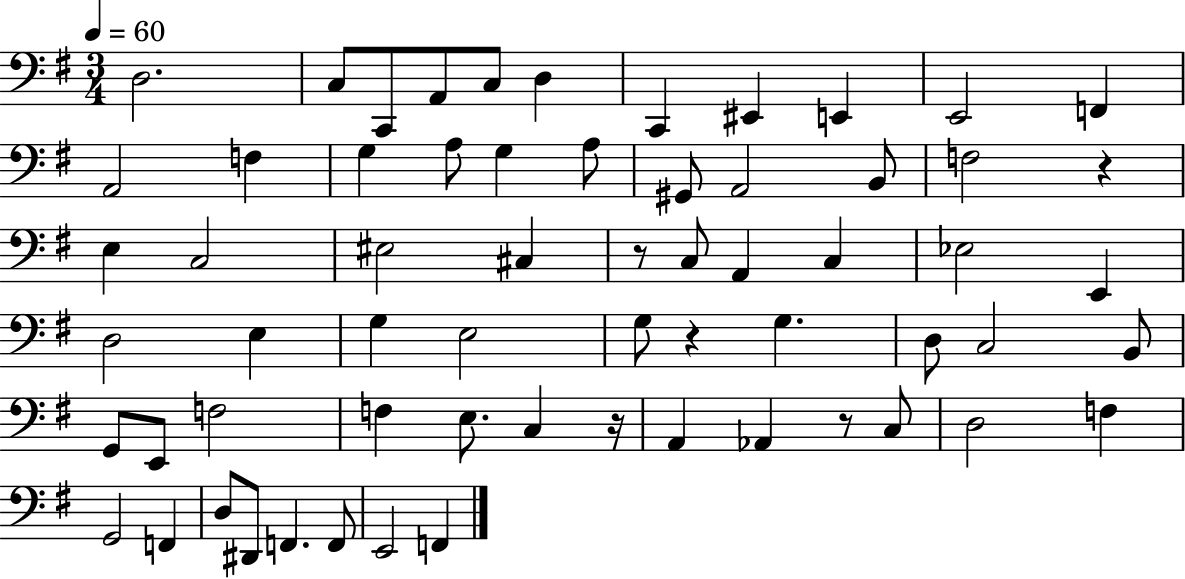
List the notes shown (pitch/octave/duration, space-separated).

D3/h. C3/e C2/e A2/e C3/e D3/q C2/q E#2/q E2/q E2/h F2/q A2/h F3/q G3/q A3/e G3/q A3/e G#2/e A2/h B2/e F3/h R/q E3/q C3/h E#3/h C#3/q R/e C3/e A2/q C3/q Eb3/h E2/q D3/h E3/q G3/q E3/h G3/e R/q G3/q. D3/e C3/h B2/e G2/e E2/e F3/h F3/q E3/e. C3/q R/s A2/q Ab2/q R/e C3/e D3/h F3/q G2/h F2/q D3/e D#2/e F2/q. F2/e E2/h F2/q